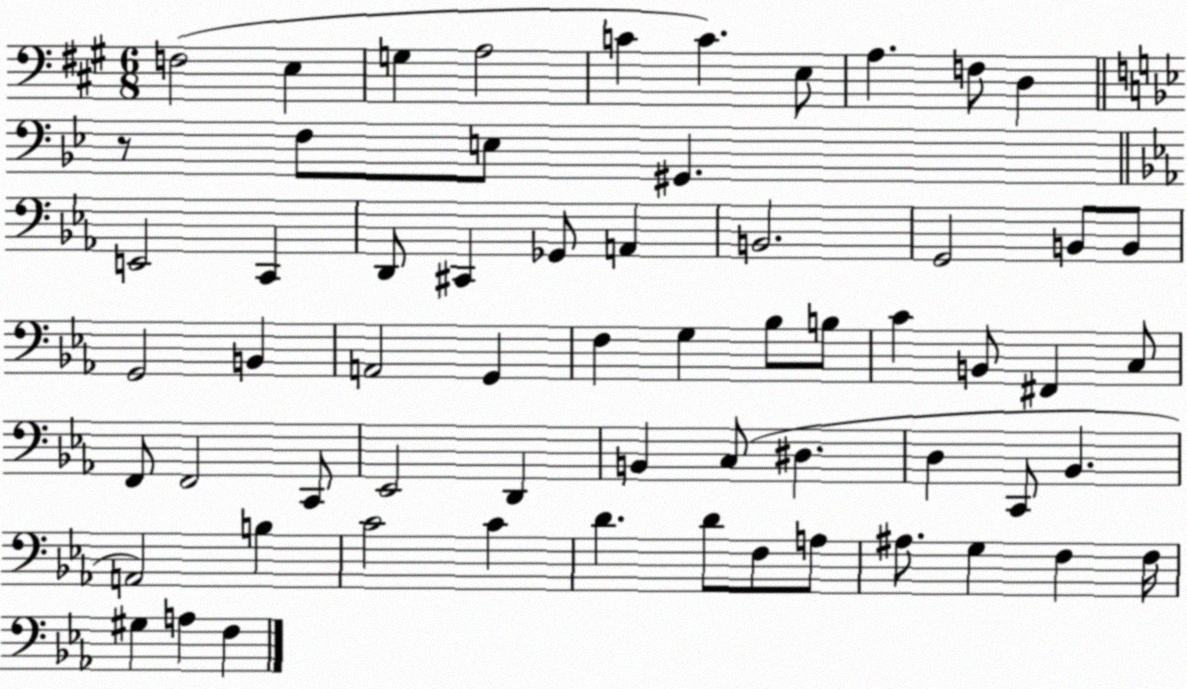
X:1
T:
M:6/8
L:1/8
K:A clef=bass
(=F,4 E,2 | =G,2 A,4 | =C2 =C3) E, | A,3 =F, D,2 ||
K:Bb clef=bass
z F, =E, ^G,,3 ||
K:Cm clef=bass
=E,,4 C,,2 | D,, ^C,,2 _G,, =A,,2 | =B,,6 | G,,4 =B,, =B,, |
G,,4 =B,,2 | =A,,4 G,,2 | F,2 G,2 B, =B, | C2 =B,, ^F,,2 C, |
F,, F,,4 C,, | E,,4 D,,2 | =B,,2 (C, ^D,3 | D,2 C,, B,,3 |
=A,,4) =B,2 | C4 C2 | D3 D F, =A, | ^A,3/2 G,2 F,2 F,/2 |
^G,2 =A,2 F,2 |]